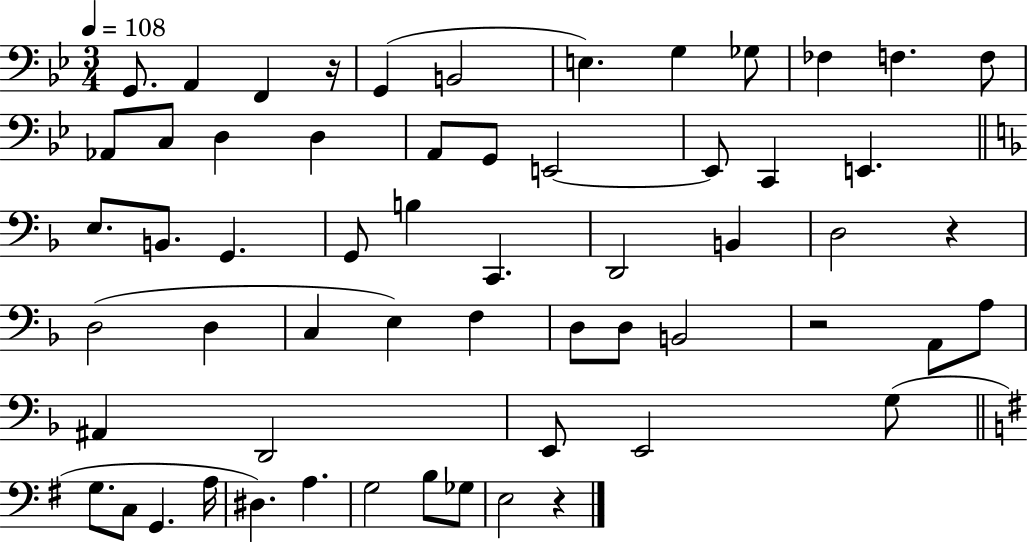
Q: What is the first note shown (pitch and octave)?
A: G2